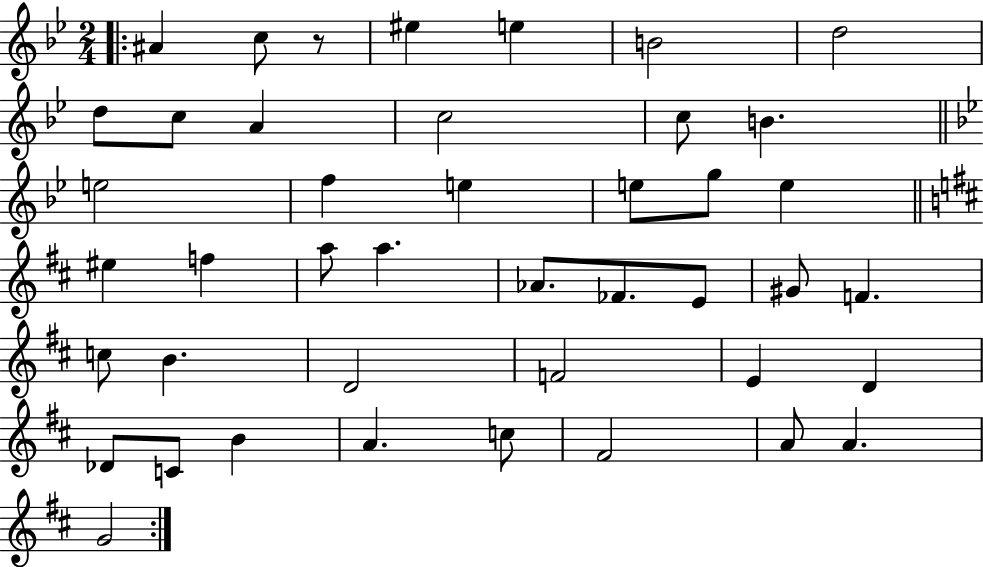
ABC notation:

X:1
T:
M:2/4
L:1/8
K:Bb
|: ^A2 c z | ^e2 =e2 | =B4 | d4 |
d c A2 | c4 | c =B3 ||
K:Bb
=e4 | f2 =e2 | =e g =e2 ||
K:D
^e2 =f2 | a a3 | _A3/2 _F3/2 E | ^G =F3 |
=c B3 | D4 | =F4 | E2 D2 |
_D =C B2 | A3 =c | F4 | A A3 |
G4 :|